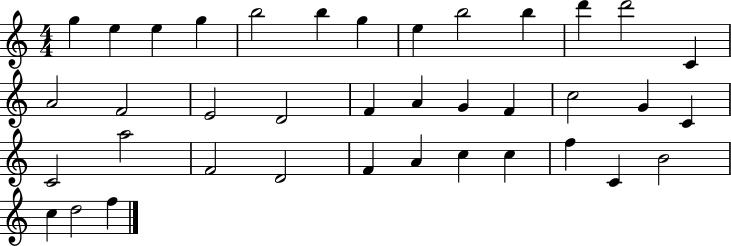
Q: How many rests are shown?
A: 0